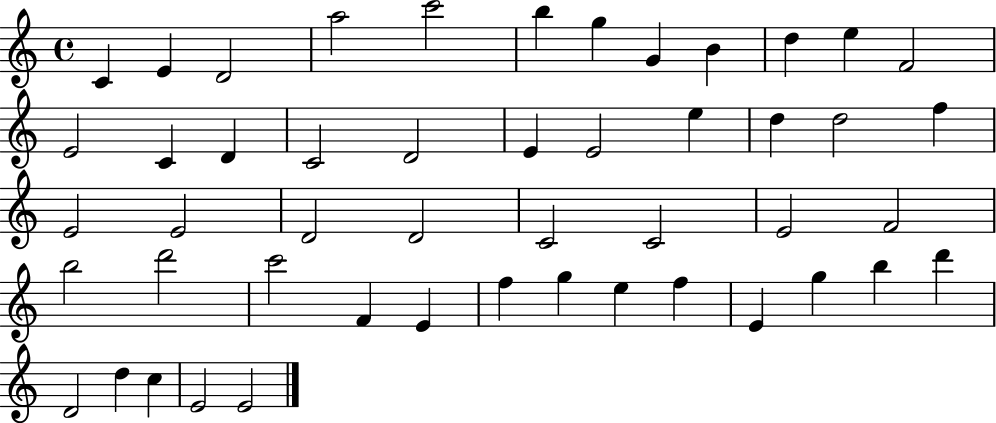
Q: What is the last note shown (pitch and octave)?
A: E4